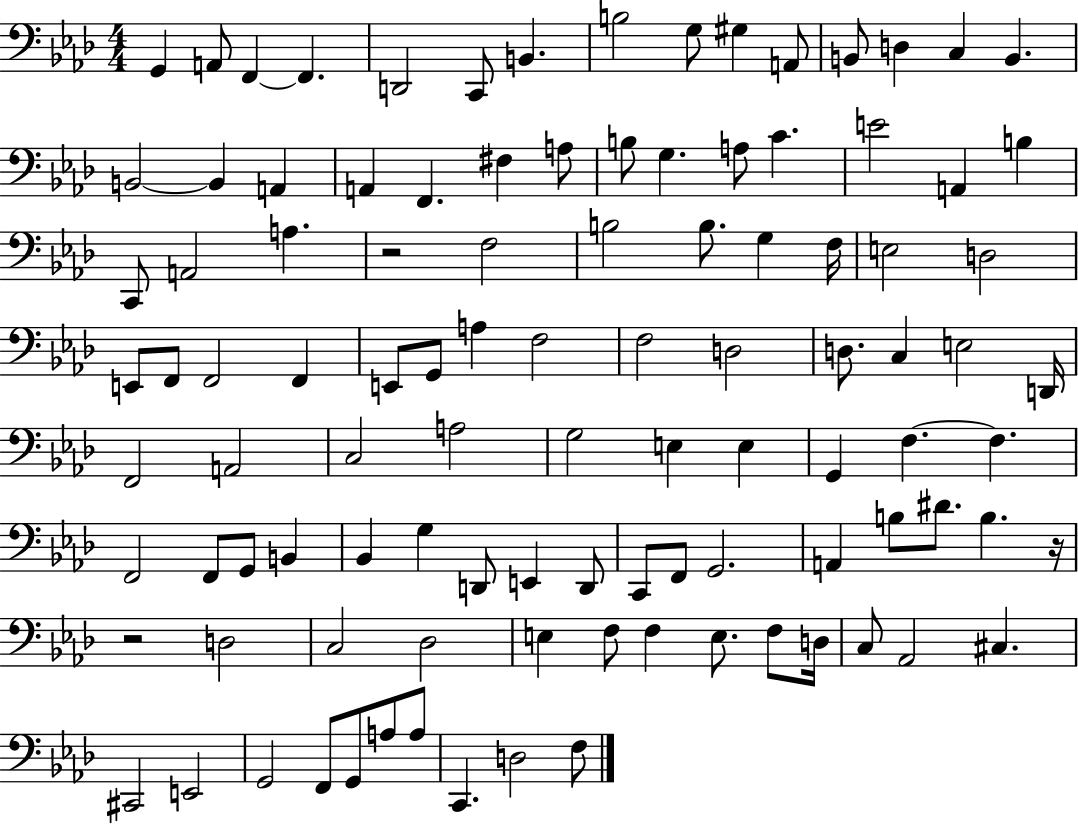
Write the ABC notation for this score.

X:1
T:
M:4/4
L:1/8
K:Ab clef=bass
G,,2 =A,, F,,2- F,,3 | =D,,4 C,, =B,,3 | =B,4 G, ^G,2 =A,, | =B,, =D,2 C,2 =B,,3 |
=B,,4- =B,,2 =A,,2 | =A,,2 F,,3 ^F,2 =A, | =B, G,3 =A, C3 | =E4 =A,,2 =B,2 |
C,, =A,,4 =A,3 | z4 F,4 | =B,4 =B,3/2 G,2 F,/2 | =E,4 =D,4 |
=E,, F,, F,,4 F,,2 | =E,, G,, =A,2 F,4 | F,4 =D,4 | =D,3/2 C,2 =E,4 =D,,/2 |
F,,4 =A,,4 | C,4 =A,4 | G,4 =E,2 =E,2 | G,,2 F,3- F,3 |
F,,4 F,, G,, =B,,2 | B,,2 G,2 =D,, =E,,2 =D,, | C,, F,, G,,6 | =A,,2 =B, ^D3/2 =B,3 z/2 |
z4 =D,4 | C,4 D,4 | =E,2 F, F,2 =E,3/2 F, =D,/2 | C, A,,4 ^C,3 |
^C,,4 =E,,4 | G,,4 F,, G,, =A, =A, | C,,3 =D,4 F, |]